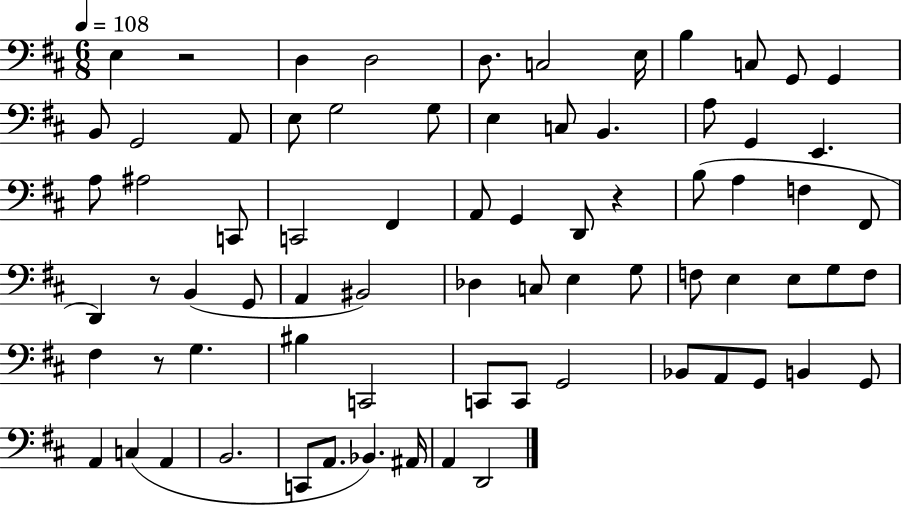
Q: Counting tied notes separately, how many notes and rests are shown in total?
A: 74